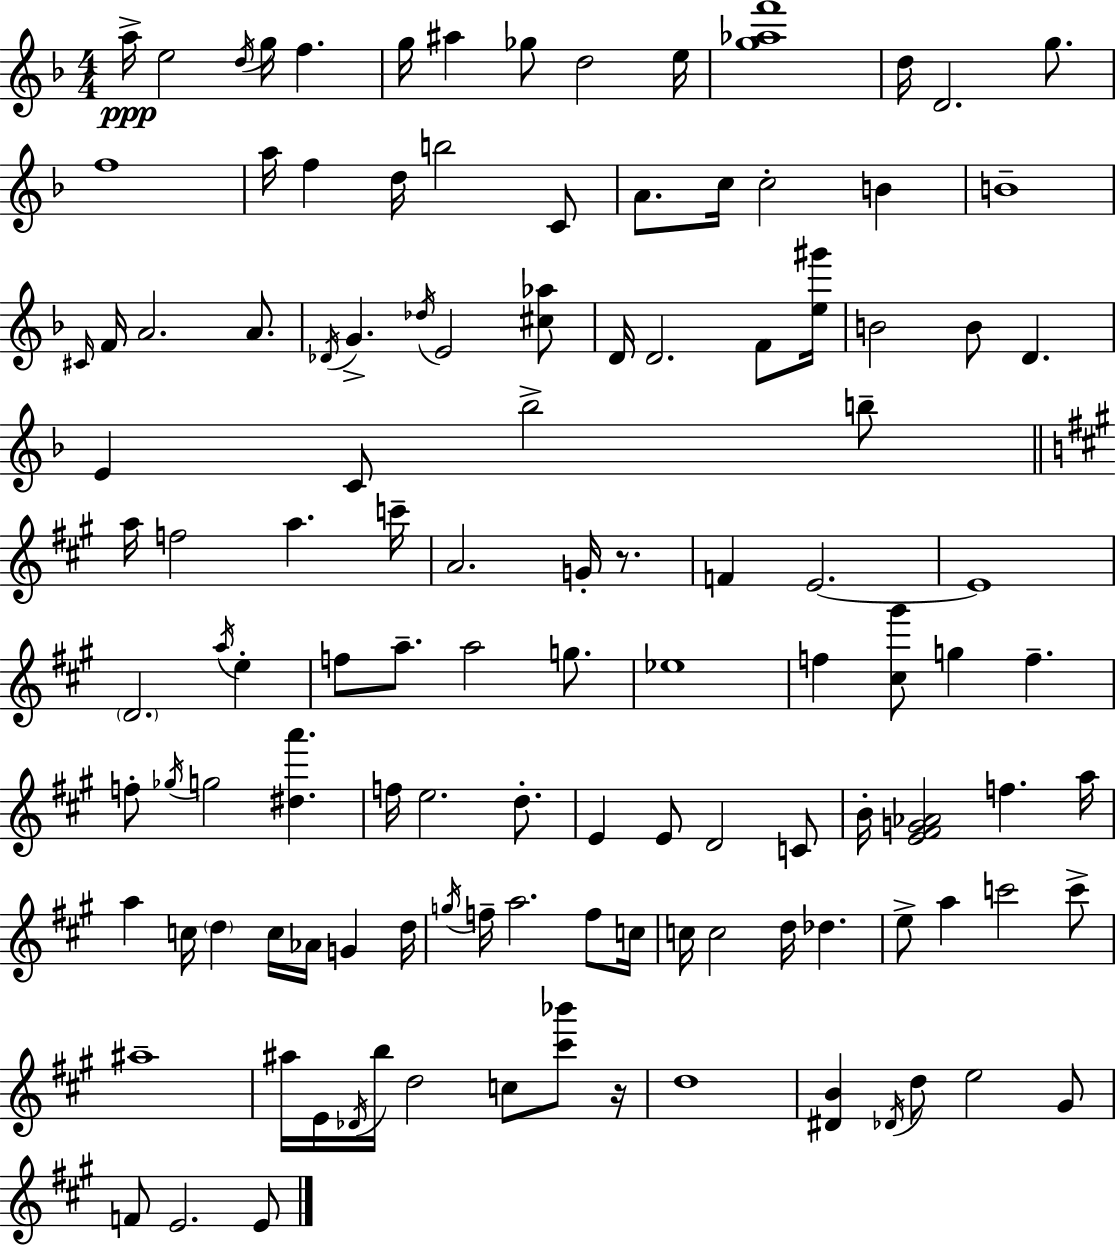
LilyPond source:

{
  \clef treble
  \numericTimeSignature
  \time 4/4
  \key d \minor
  a''16->\ppp e''2 \acciaccatura { d''16 } g''16 f''4. | g''16 ais''4 ges''8 d''2 e''16 | <g'' aes'' f'''>1 | d''16 d'2. g''8. | \break f''1 | a''16 f''4 d''16 b''2 c'8 | a'8. c''16 c''2-. b'4 | b'1-- | \break \grace { cis'16 } f'16 a'2. a'8. | \acciaccatura { des'16 } g'4.-> \acciaccatura { des''16 } e'2 <cis'' aes''>8 | d'16 d'2. f'8 <e'' gis'''>16 | b'2 b'8 d'4. | \break e'4 c'8 bes''2-> b''8-- | \bar "||" \break \key a \major a''16 f''2 a''4. c'''16-- | a'2. g'16-. r8. | f'4 e'2.~ | e'1 | \break \parenthesize d'2. \acciaccatura { a''16 } e''4-. | f''8 a''8.-- a''2 g''8. | ees''1 | f''4 <cis'' gis'''>8 g''4 f''4.-- | \break f''8-. \acciaccatura { ges''16 } g''2 <dis'' a'''>4. | f''16 e''2. d''8.-. | e'4 e'8 d'2 c'8 | b'16-. <e' fis' g' aes'>2 f''4. a''16 | \break a''4 c''16 \parenthesize d''4 c''16 aes'16 g'4 d''16 | \acciaccatura { g''16 } f''16-- a''2. f''8 c''16 | c''16 c''2 d''16 des''4. | e''8-> a''4 c'''2 c'''8-> | \break ais''1-- | ais''16 e'16 \acciaccatura { des'16 } b''16 d''2 c''8 <cis''' bes'''>8 r16 | d''1 | <dis' b'>4 \acciaccatura { des'16 } d''8 e''2 gis'8 | \break f'8 e'2. e'8 | \bar "|."
}